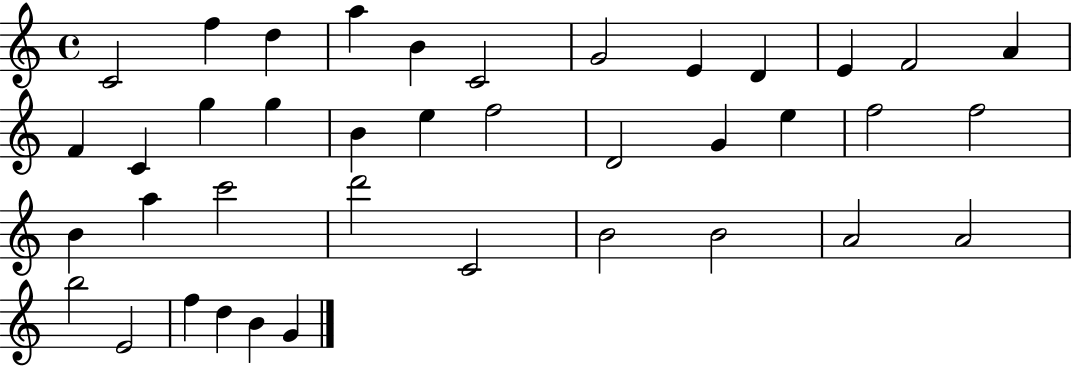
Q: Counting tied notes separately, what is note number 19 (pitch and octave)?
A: F5